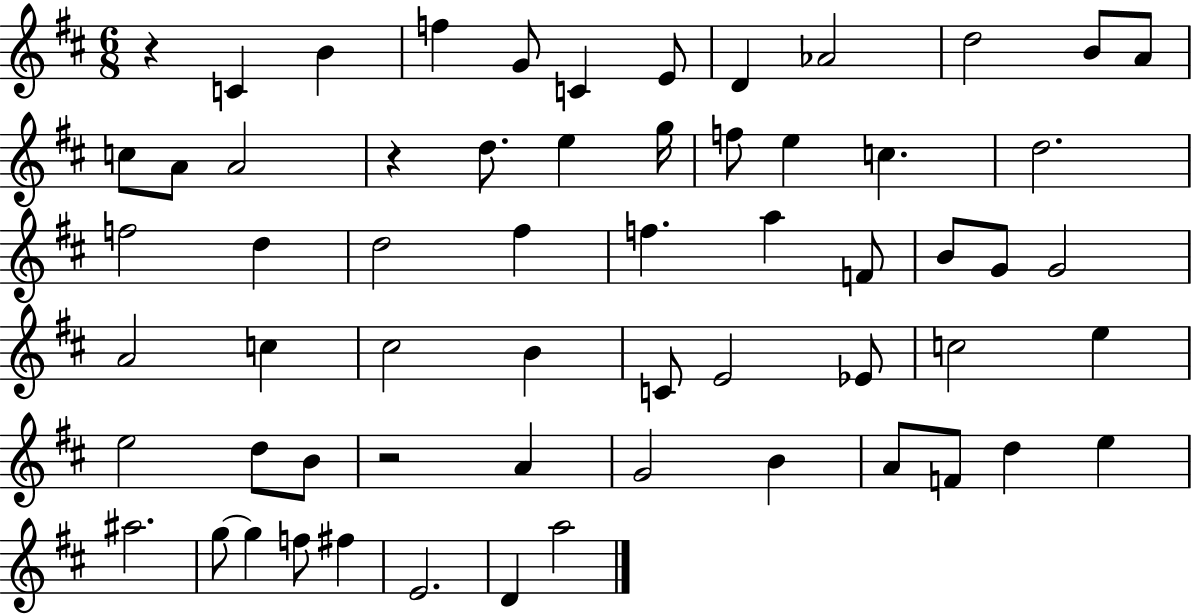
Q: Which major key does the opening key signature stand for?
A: D major